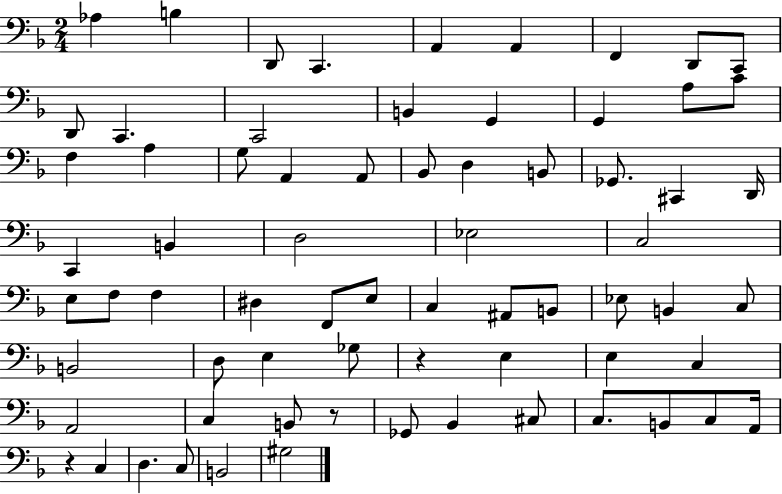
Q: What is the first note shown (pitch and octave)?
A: Ab3